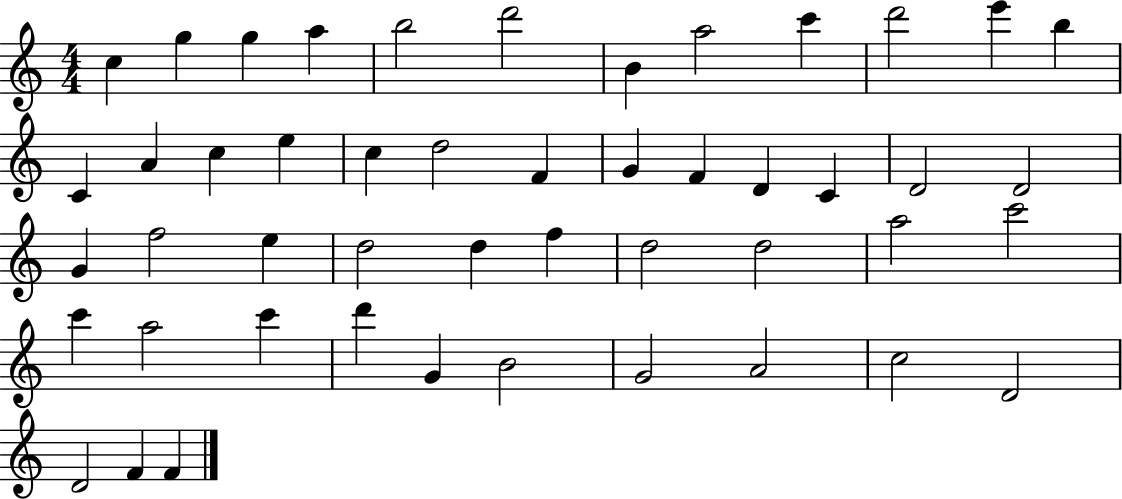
{
  \clef treble
  \numericTimeSignature
  \time 4/4
  \key c \major
  c''4 g''4 g''4 a''4 | b''2 d'''2 | b'4 a''2 c'''4 | d'''2 e'''4 b''4 | \break c'4 a'4 c''4 e''4 | c''4 d''2 f'4 | g'4 f'4 d'4 c'4 | d'2 d'2 | \break g'4 f''2 e''4 | d''2 d''4 f''4 | d''2 d''2 | a''2 c'''2 | \break c'''4 a''2 c'''4 | d'''4 g'4 b'2 | g'2 a'2 | c''2 d'2 | \break d'2 f'4 f'4 | \bar "|."
}